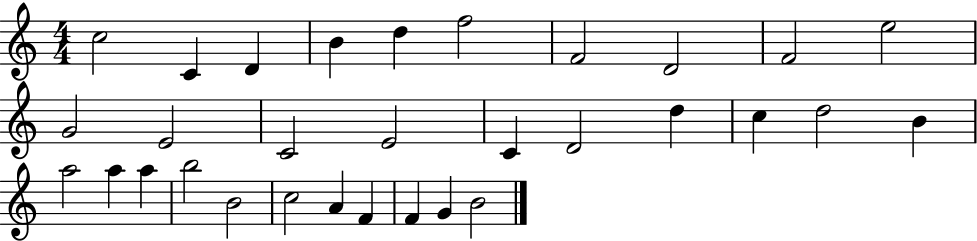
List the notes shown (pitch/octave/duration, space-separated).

C5/h C4/q D4/q B4/q D5/q F5/h F4/h D4/h F4/h E5/h G4/h E4/h C4/h E4/h C4/q D4/h D5/q C5/q D5/h B4/q A5/h A5/q A5/q B5/h B4/h C5/h A4/q F4/q F4/q G4/q B4/h